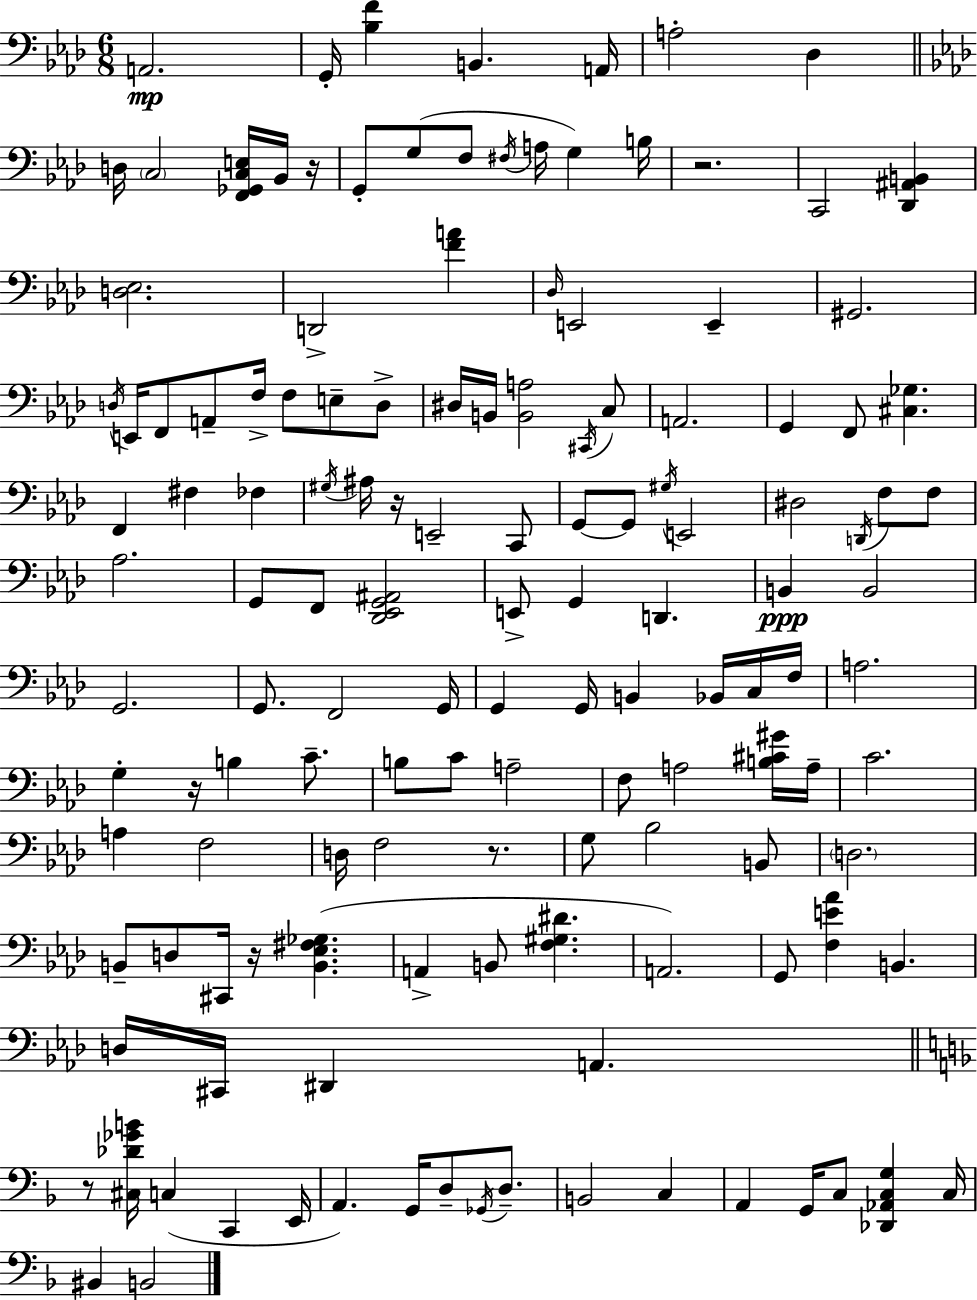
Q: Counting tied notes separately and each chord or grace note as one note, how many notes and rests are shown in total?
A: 138